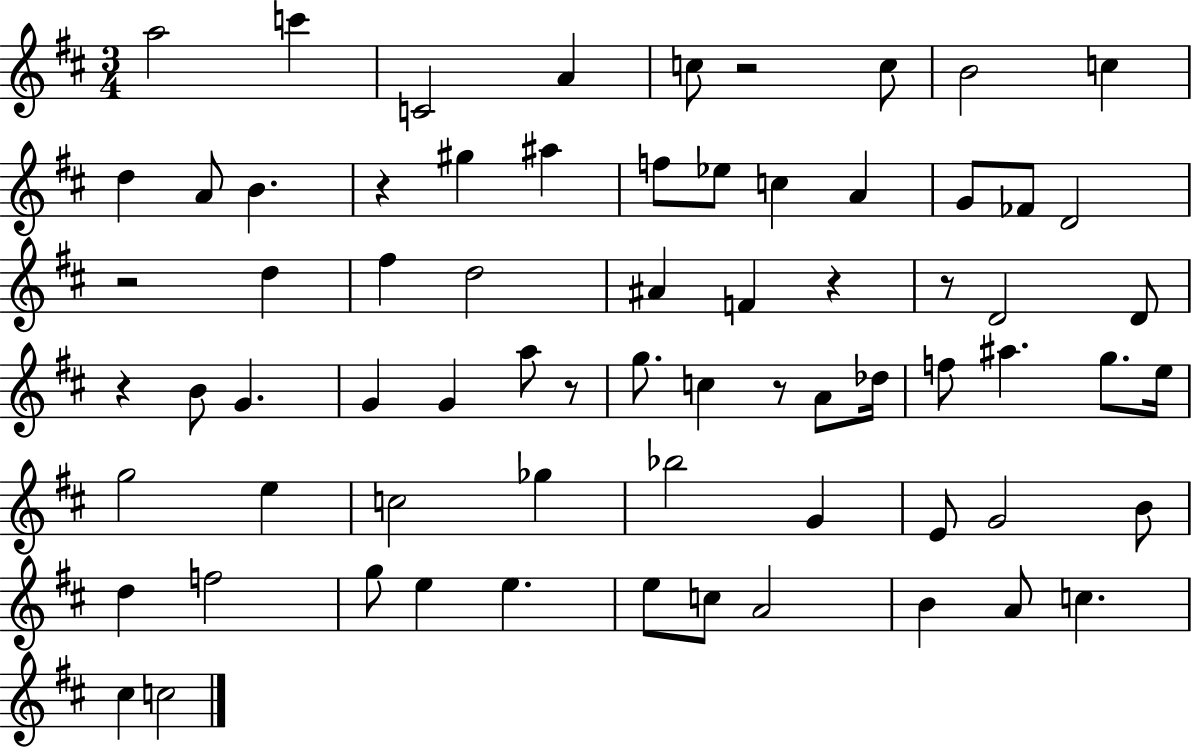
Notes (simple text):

A5/h C6/q C4/h A4/q C5/e R/h C5/e B4/h C5/q D5/q A4/e B4/q. R/q G#5/q A#5/q F5/e Eb5/e C5/q A4/q G4/e Fb4/e D4/h R/h D5/q F#5/q D5/h A#4/q F4/q R/q R/e D4/h D4/e R/q B4/e G4/q. G4/q G4/q A5/e R/e G5/e. C5/q R/e A4/e Db5/s F5/e A#5/q. G5/e. E5/s G5/h E5/q C5/h Gb5/q Bb5/h G4/q E4/e G4/h B4/e D5/q F5/h G5/e E5/q E5/q. E5/e C5/e A4/h B4/q A4/e C5/q. C#5/q C5/h